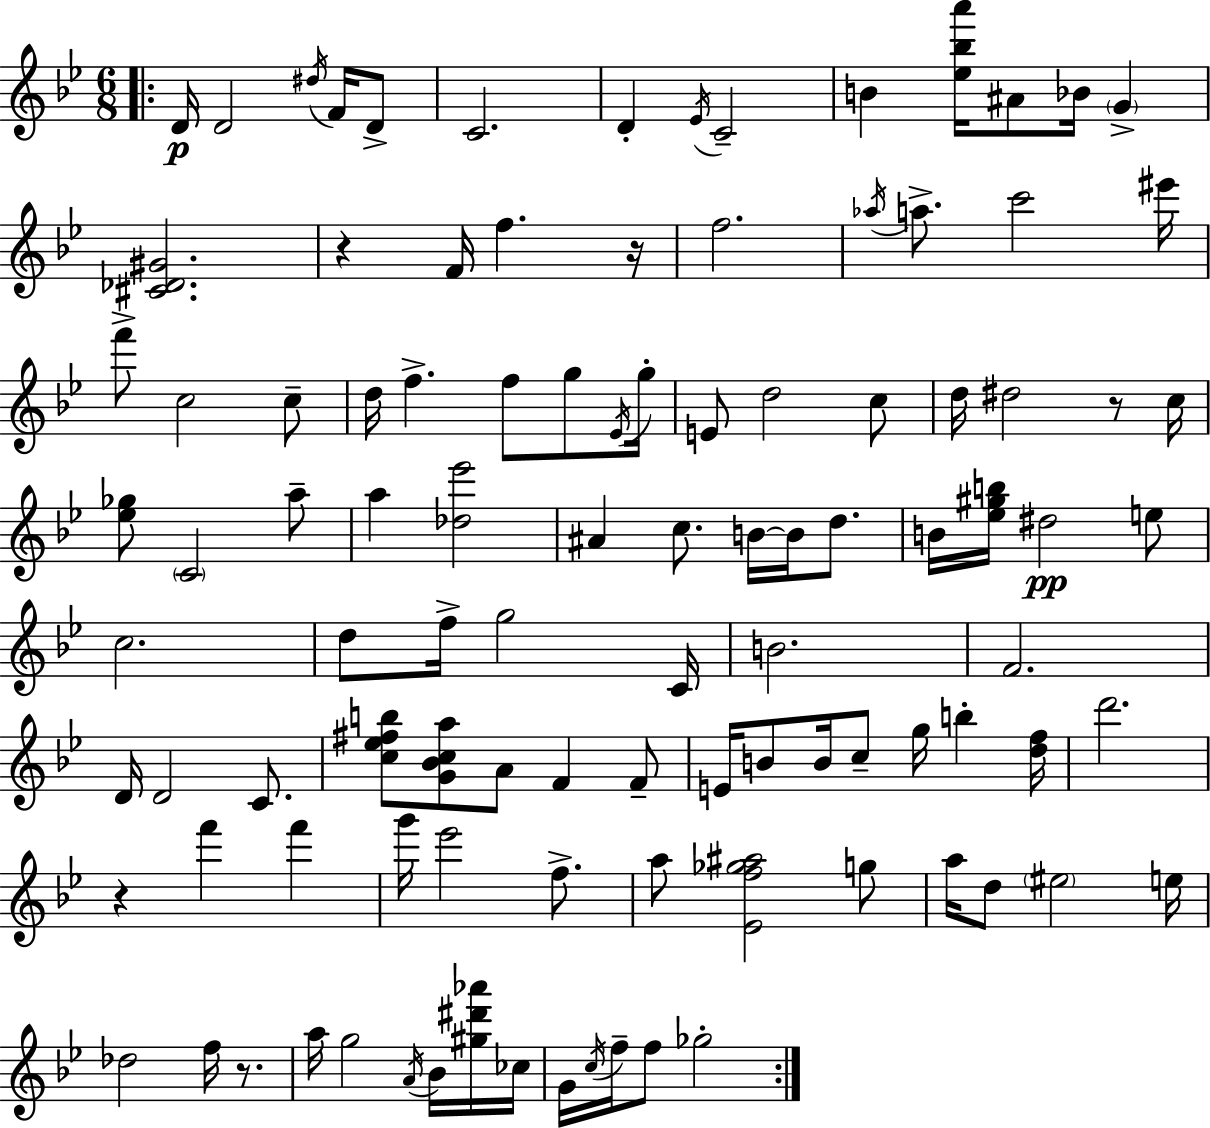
X:1
T:
M:6/8
L:1/8
K:Bb
|: !p!D/2 D4 {/^d/2} F/2 !accent!=D | C6 | .D2 {/E/2} !tenuto!C4 | =B2 [e_ba']/2 ^A _B/2 !accent!G2 |
[^C_D^G]6 | z2 F/2 f3 z/2 | f6 | {/_a/2} !accent!=a3/2 c'4 ^e'/2 |
!accent!f' c4 !tenuto!c | d/2 !accent!f3 f g {/E/2} .g/2 | =E d4 c | d/2 ^d4 z c/2 |
[e_g] C4 !tenuto!a | a2 [_de']4 | ^A2 c3/2 =B/2- =B/2 d3/2 | =B/2 [e^g=b]/2 !pp!^d4 =e |
c6 | d !accent!f/2 g4 C/2 | =B6 | F6 |
D/2 D4 C3/2 | [ce^f=b] [G_Bca] A =F2 !tenuto!=F | =E/2 =B =B/2 !tenuto!c g/2 .=b2 [df]/2 | d'6 |
z2 f'2 f'2 | g'/2 e'4 !accent!f3/2 | a [Ef_g^a]4 =g | a/2 d ^e4 =e/2 |
_d4 f/2 z3/2 | a/2 g4 {/A/2} B/2 [^g^d'_a']/2 _c/2 | G/2 {/c/2} !tenuto!f/2 f ._g4 :|